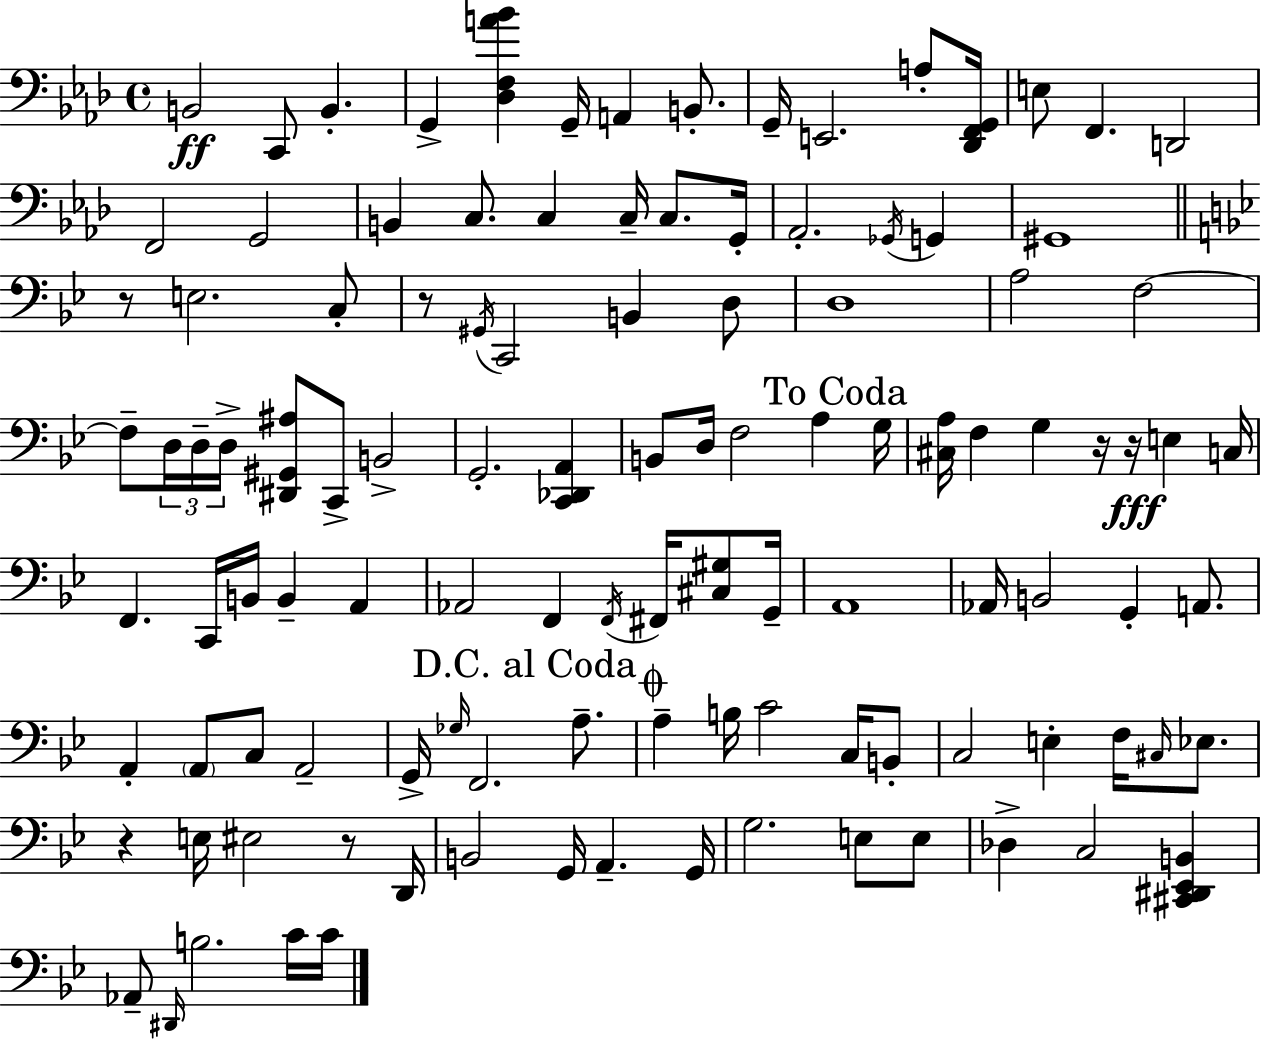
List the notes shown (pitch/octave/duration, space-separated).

B2/h C2/e B2/q. G2/q [Db3,F3,A4,Bb4]/q G2/s A2/q B2/e. G2/s E2/h. A3/e [Db2,F2,G2]/s E3/e F2/q. D2/h F2/h G2/h B2/q C3/e. C3/q C3/s C3/e. G2/s Ab2/h. {Gb2/s} G2/q G#2/w R/e E3/h. C3/e R/e {G#2/s} C2/h B2/q D3/e D3/w A3/h F3/h F3/e 3(D3/s D3/s D3/s) [D#2,G#2,A#3]/e C2/e B2/h G2/h. [C2,Db2,A2]/q B2/e D3/s F3/h A3/q G3/s [C#3,A3]/s F3/q G3/q R/s R/s E3/q C3/s F2/q. C2/s B2/s B2/q A2/q Ab2/h F2/q {F2/s} F#2/s [C#3,G#3]/e G2/s A2/w Ab2/s B2/h G2/q A2/e. A2/q A2/e C3/e A2/h G2/s {Gb3/s} F2/h. A3/e. A3/q B3/s C4/h C3/s B2/e C3/h E3/q F3/s {C#3/s} Eb3/e. R/q E3/s E#3/h R/e D2/s B2/h G2/s A2/q. G2/s G3/h. E3/e E3/e Db3/q C3/h [C#2,D#2,Eb2,B2]/q Ab2/e {D#2/s} B3/h. C4/s C4/s